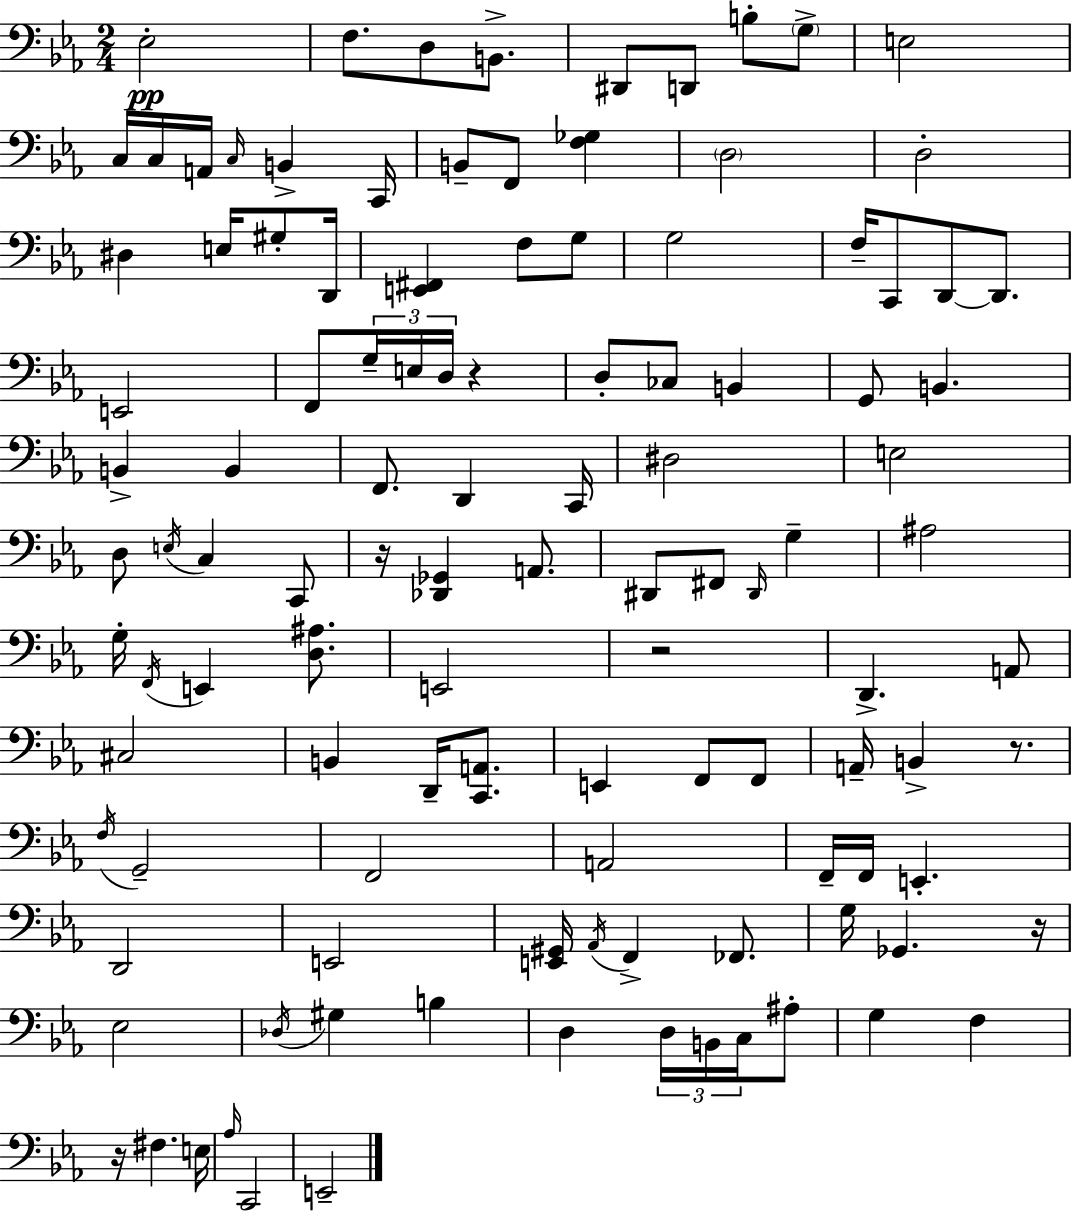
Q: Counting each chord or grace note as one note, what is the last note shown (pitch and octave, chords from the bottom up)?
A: E2